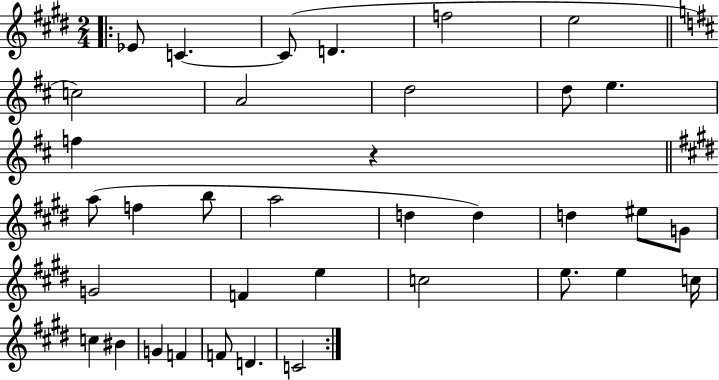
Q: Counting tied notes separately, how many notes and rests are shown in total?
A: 36